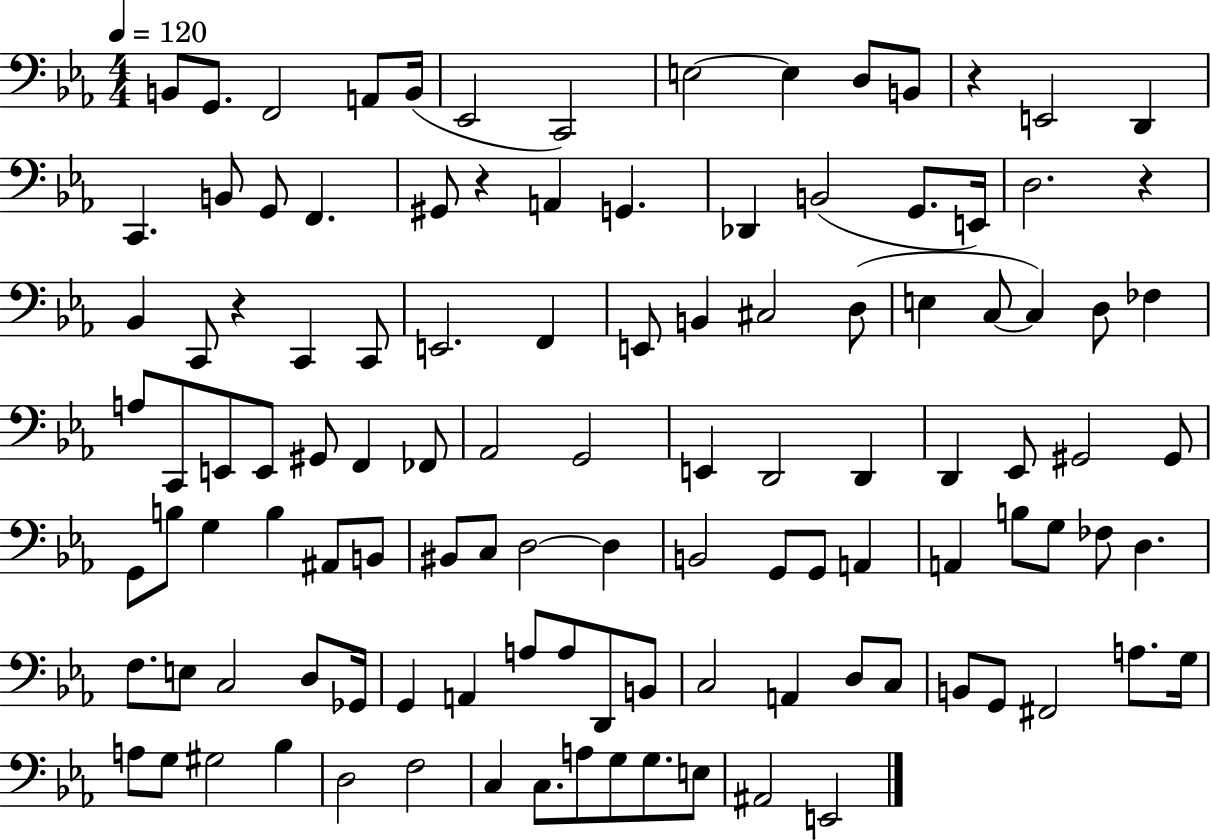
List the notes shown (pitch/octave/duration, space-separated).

B2/e G2/e. F2/h A2/e B2/s Eb2/h C2/h E3/h E3/q D3/e B2/e R/q E2/h D2/q C2/q. B2/e G2/e F2/q. G#2/e R/q A2/q G2/q. Db2/q B2/h G2/e. E2/s D3/h. R/q Bb2/q C2/e R/q C2/q C2/e E2/h. F2/q E2/e B2/q C#3/h D3/e E3/q C3/e C3/q D3/e Fb3/q A3/e C2/e E2/e E2/e G#2/e F2/q Fb2/e Ab2/h G2/h E2/q D2/h D2/q D2/q Eb2/e G#2/h G#2/e G2/e B3/e G3/q B3/q A#2/e B2/e B#2/e C3/e D3/h D3/q B2/h G2/e G2/e A2/q A2/q B3/e G3/e Fb3/e D3/q. F3/e. E3/e C3/h D3/e Gb2/s G2/q A2/q A3/e A3/e D2/e B2/e C3/h A2/q D3/e C3/e B2/e G2/e F#2/h A3/e. G3/s A3/e G3/e G#3/h Bb3/q D3/h F3/h C3/q C3/e. A3/e G3/e G3/e. E3/e A#2/h E2/h